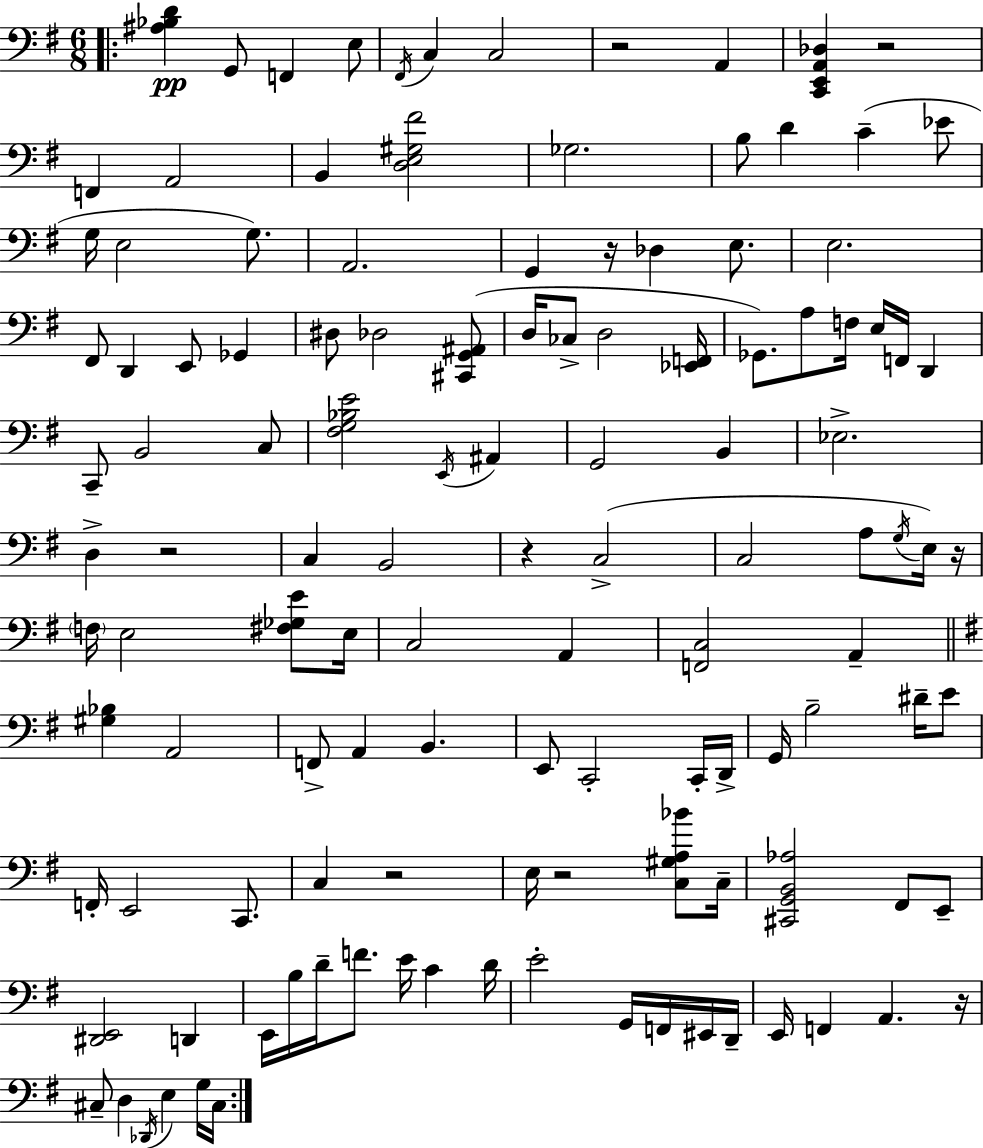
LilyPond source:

{
  \clef bass
  \numericTimeSignature
  \time 6/8
  \key g \major
  \repeat volta 2 { \bar ".|:" <ais bes d'>4\pp g,8 f,4 e8 | \acciaccatura { fis,16 } c4 c2 | r2 a,4 | <c, e, a, des>4 r2 | \break f,4 a,2 | b,4 <d e gis fis'>2 | ges2. | b8 d'4 c'4--( ees'8 | \break g16 e2 g8.) | a,2. | g,4 r16 des4 e8. | e2. | \break fis,8 d,4 e,8 ges,4 | dis8 des2 <cis, g, ais,>8( | d16 ces8-> d2 <ees, f,>16 | ges,8.) a8 f16 e16 f,16 d,4 | \break c,8-- b,2 c8 | <fis g bes e'>2 \acciaccatura { e,16 } ais,4 | g,2 b,4 | ees2.-> | \break d4-> r2 | c4 b,2 | r4 c2->( | c2 a8 \acciaccatura { g16 }) e16 r16 | \break \parenthesize f16 e2 <fis ges e'>8 e16 | c2 a,4 | <f, c>2 a,4-- | \bar "||" \break \key g \major <gis bes>4 a,2 | f,8-> a,4 b,4. | e,8 c,2-. c,16-. d,16-> | g,16 b2-- dis'16-- e'8 | \break f,16-. e,2 c,8. | c4 r2 | e16 r2 <c gis a bes'>8 c16-- | <cis, g, b, aes>2 fis,8 e,8-- | \break <dis, e,>2 d,4 | e,16 b16 d'16-- f'8. e'16 c'4 d'16 | e'2-. g,16 f,16 eis,16 d,16-- | e,16 f,4 a,4. r16 | \break cis8-- d4 \acciaccatura { des,16 } e4 g16 cis16 | }
}